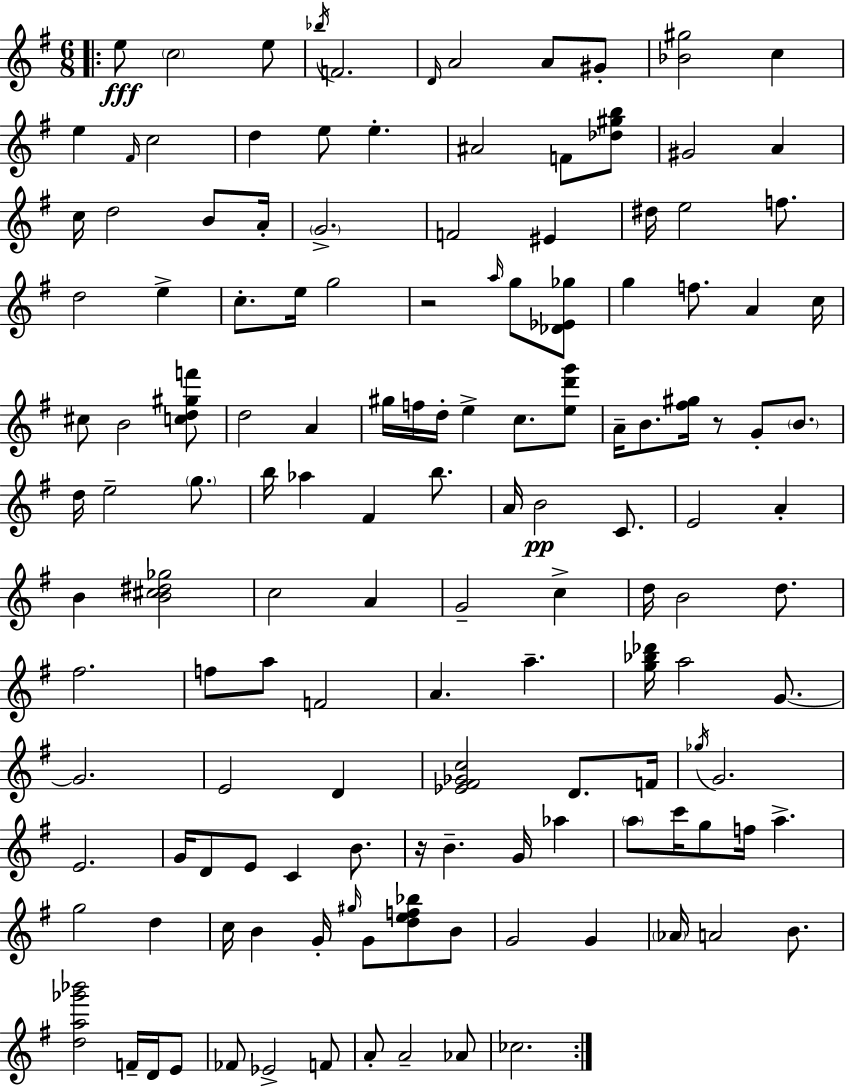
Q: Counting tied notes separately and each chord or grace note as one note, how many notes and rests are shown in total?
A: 140